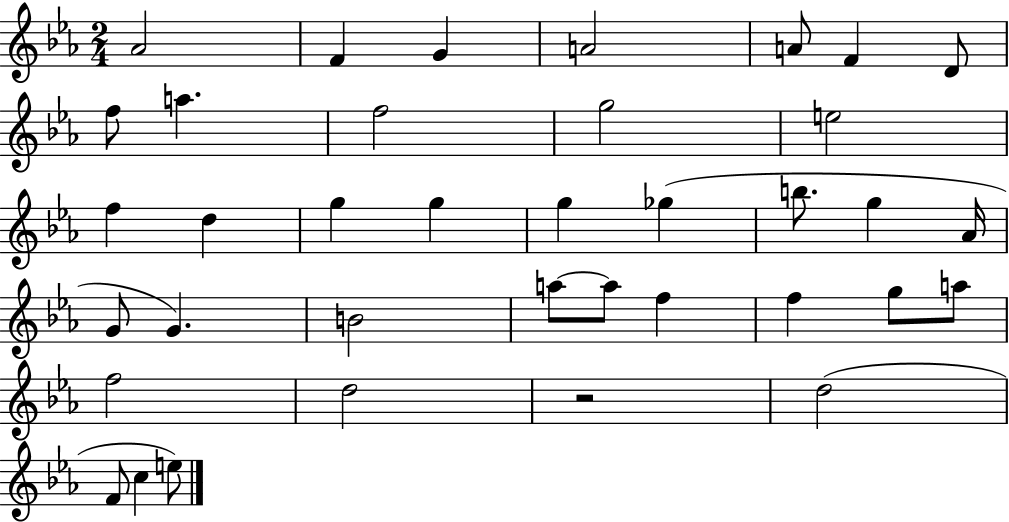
{
  \clef treble
  \numericTimeSignature
  \time 2/4
  \key ees \major
  aes'2 | f'4 g'4 | a'2 | a'8 f'4 d'8 | \break f''8 a''4. | f''2 | g''2 | e''2 | \break f''4 d''4 | g''4 g''4 | g''4 ges''4( | b''8. g''4 aes'16 | \break g'8 g'4.) | b'2 | a''8~ a''8 f''4 | f''4 g''8 a''8 | \break f''2 | d''2 | r2 | d''2( | \break f'8 c''4 e''8) | \bar "|."
}